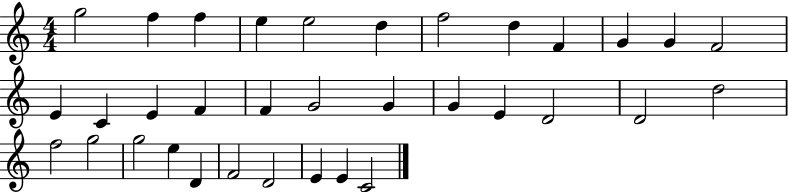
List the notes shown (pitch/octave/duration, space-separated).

G5/h F5/q F5/q E5/q E5/h D5/q F5/h D5/q F4/q G4/q G4/q F4/h E4/q C4/q E4/q F4/q F4/q G4/h G4/q G4/q E4/q D4/h D4/h D5/h F5/h G5/h G5/h E5/q D4/q F4/h D4/h E4/q E4/q C4/h